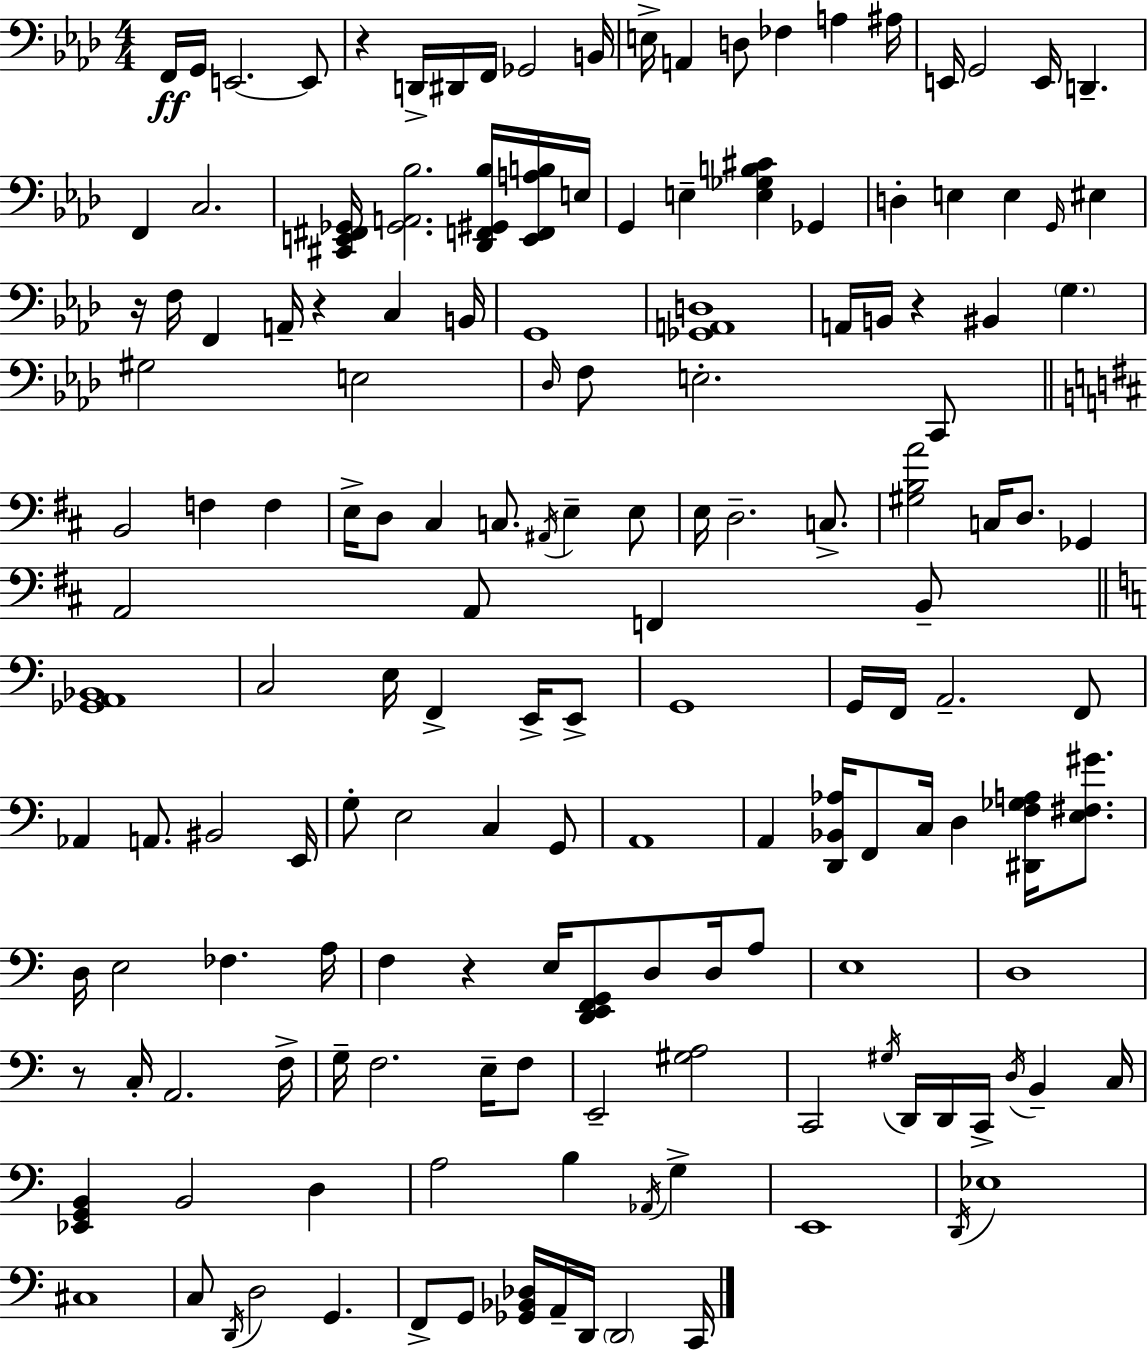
F2/s G2/s E2/h. E2/e R/q D2/s D#2/s F2/s Gb2/h B2/s E3/s A2/q D3/e Fb3/q A3/q A#3/s E2/s G2/h E2/s D2/q. F2/q C3/h. [C#2,E2,F#2,Gb2]/s [Gb2,A2,Bb3]/h. [Db2,F2,G#2,Bb3]/s [E2,F2,A3,B3]/s E3/s G2/q E3/q [E3,Gb3,B3,C#4]/q Gb2/q D3/q E3/q E3/q {G2/s} E#3/q R/s F3/s F2/q A2/s R/q C3/q B2/s G2/w [Gb2,A2,D3]/w A2/s B2/s R/q B#2/q G3/q. G#3/h E3/h {Db3/s} F3/e E3/h. C2/e B2/h F3/q F3/q E3/s D3/e C#3/q C3/e. {A#2/s} E3/q E3/e E3/s D3/h. C3/e. [G#3,B3,A4]/h C3/s D3/e. Gb2/q A2/h A2/e F2/q B2/e [Gb2,A2,Bb2]/w C3/h E3/s F2/q E2/s E2/e G2/w G2/s F2/s A2/h. F2/e Ab2/q A2/e. B#2/h E2/s G3/e E3/h C3/q G2/e A2/w A2/q [D2,Bb2,Ab3]/s F2/e C3/s D3/q [D#2,F3,Gb3,A3]/s [E3,F#3,G#4]/e. D3/s E3/h Fb3/q. A3/s F3/q R/q E3/s [D2,E2,F2,G2]/e D3/e D3/s A3/e E3/w D3/w R/e C3/s A2/h. F3/s G3/s F3/h. E3/s F3/e E2/h [G#3,A3]/h C2/h {G#3/s} D2/s D2/s C2/s {D3/s} B2/q C3/s [Eb2,G2,B2]/q B2/h D3/q A3/h B3/q {Ab2/s} G3/q E2/w {D2/s} Eb3/w C#3/w C3/e {D2/s} D3/h G2/q. F2/e G2/e [Gb2,Bb2,Db3]/s A2/s D2/s D2/h C2/s